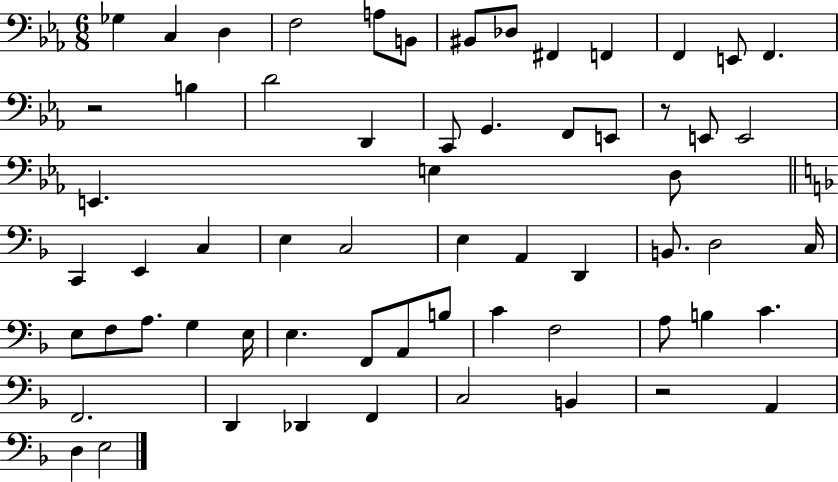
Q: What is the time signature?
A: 6/8